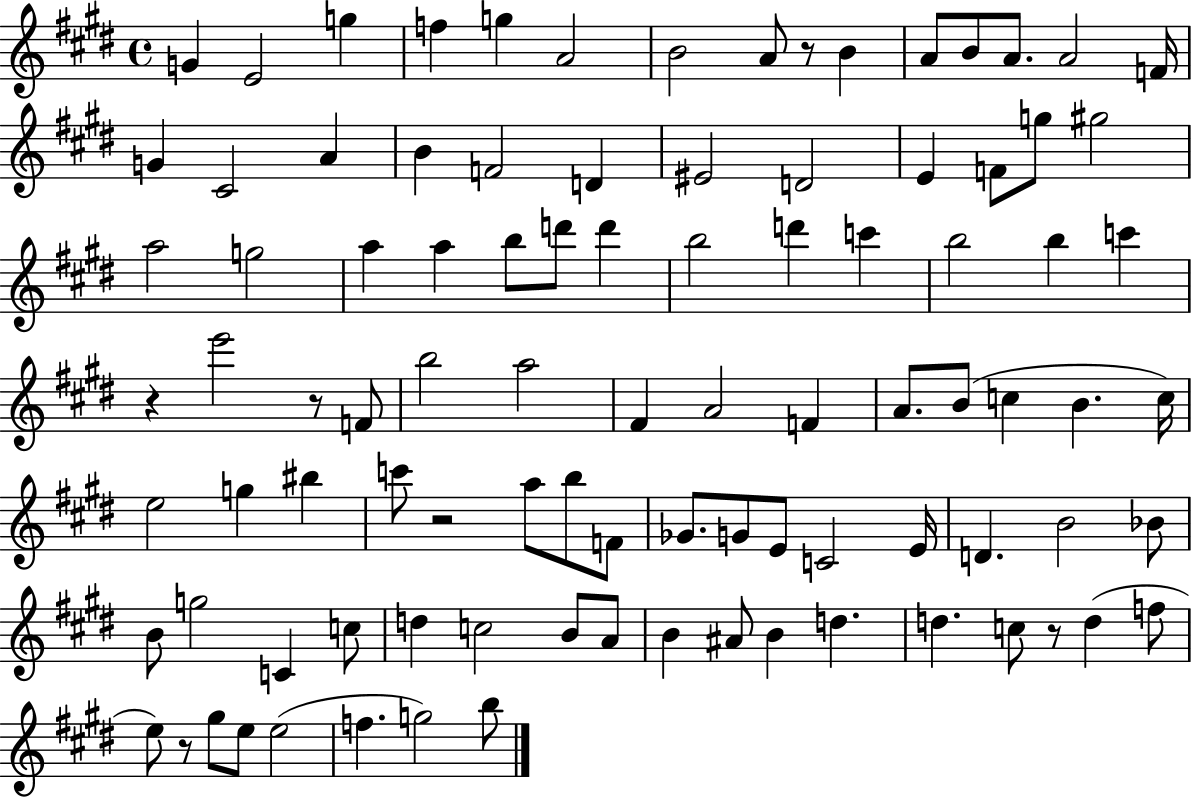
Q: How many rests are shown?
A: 6